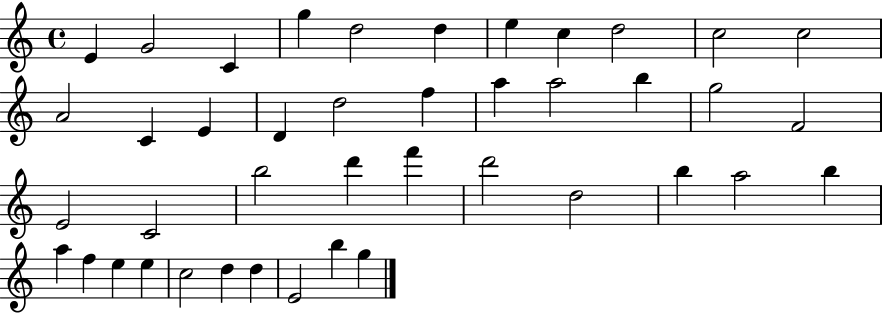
{
  \clef treble
  \time 4/4
  \defaultTimeSignature
  \key c \major
  e'4 g'2 c'4 | g''4 d''2 d''4 | e''4 c''4 d''2 | c''2 c''2 | \break a'2 c'4 e'4 | d'4 d''2 f''4 | a''4 a''2 b''4 | g''2 f'2 | \break e'2 c'2 | b''2 d'''4 f'''4 | d'''2 d''2 | b''4 a''2 b''4 | \break a''4 f''4 e''4 e''4 | c''2 d''4 d''4 | e'2 b''4 g''4 | \bar "|."
}